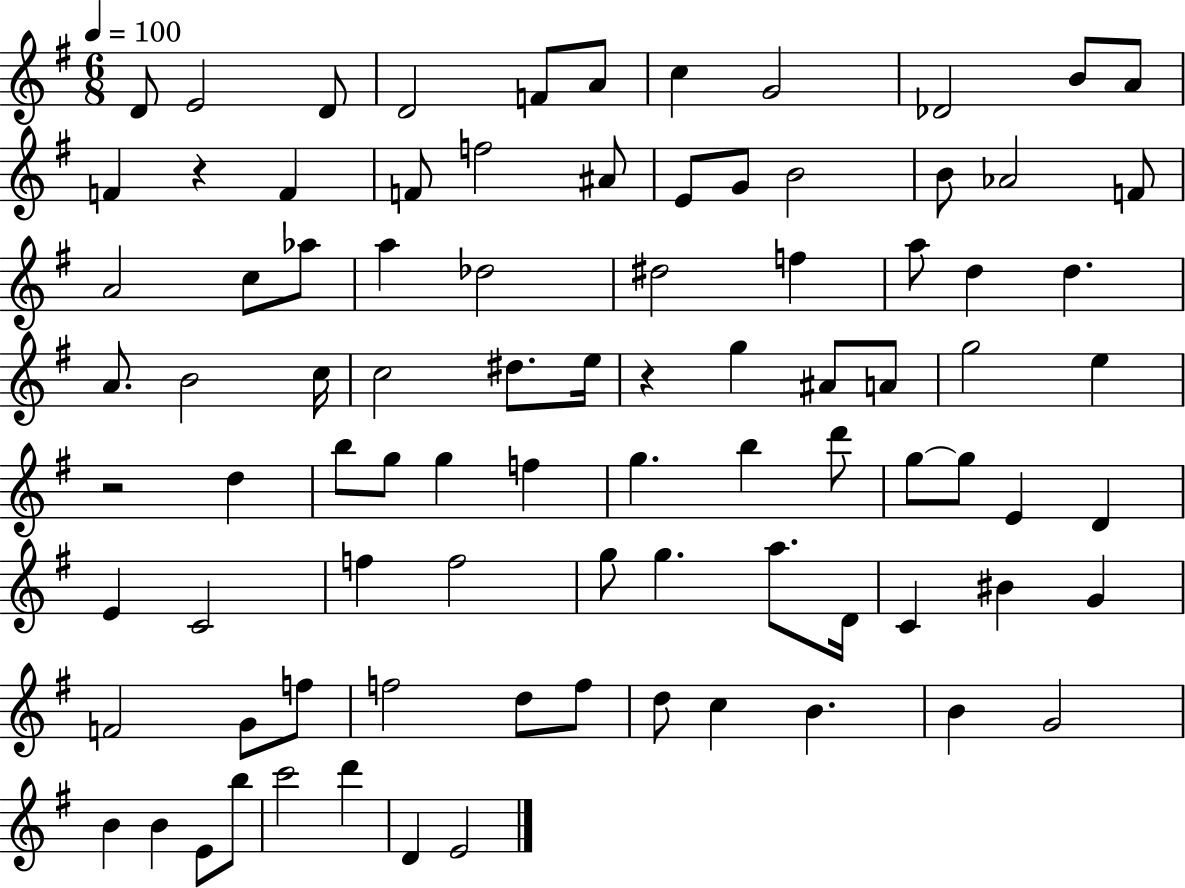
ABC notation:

X:1
T:
M:6/8
L:1/8
Q:1/4=100
K:G
D E4 D | D4 =F A | c2 G4 | _D4 B A |
=F2 z2 =F2 | =F =f4 ^A | E G B4 | B _A4 =F |
A4 c _a | a2 _d4 | ^d4 =f2 | a d2 d3 |
A3/2 B4 c/2 | c4 ^d3/2 e/2 | z2 g2 ^A =A | g4 e2 |
z4 d2 | b g g2 =f2 | g3 b2 d' | g- g E2 D2 |
E2 C4 | =f2 =f4 | g g3 a3/2 D/2 | C2 ^B2 G2 |
=F4 G =f | =f4 d =f | d c2 B3 | B2 G4 |
B2 B2 E b | c'4 d'2 | D2 E4 |]